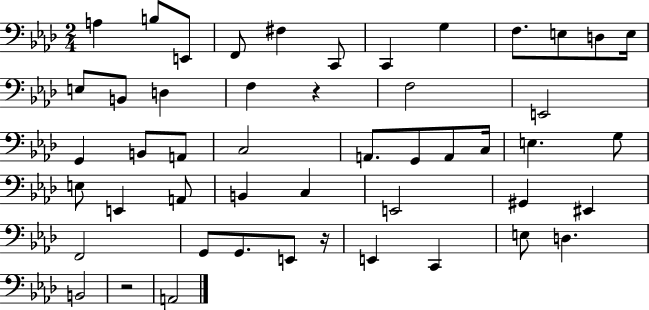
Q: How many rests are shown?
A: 3